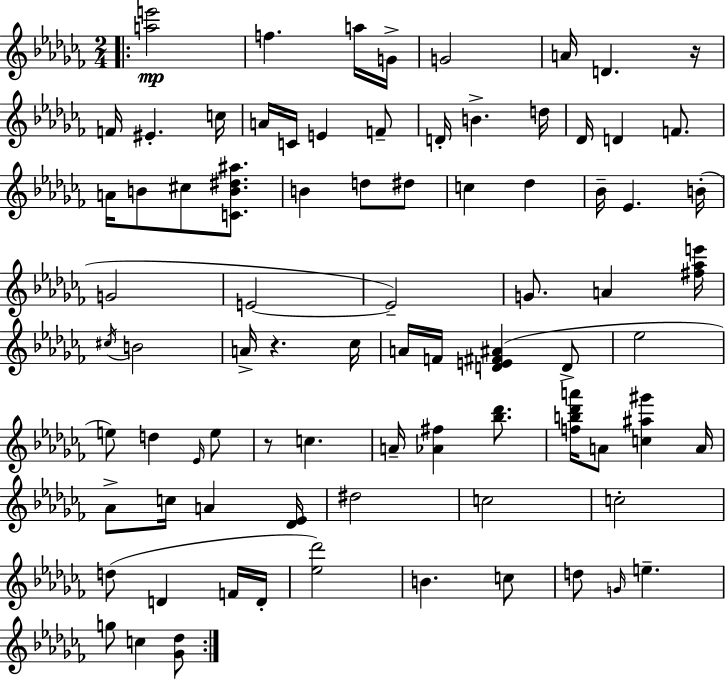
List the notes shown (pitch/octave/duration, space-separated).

[A5,E6]/h F5/q. A5/s G4/s G4/h A4/s D4/q. R/s F4/s E#4/q. C5/s A4/s C4/s E4/q F4/e D4/s B4/q. D5/s Db4/s D4/q F4/e. A4/s B4/e C#5/e [C4,B4,D#5,A#5]/e. B4/q D5/e D#5/e C5/q Db5/q Bb4/s Eb4/q. B4/s G4/h E4/h E4/h G4/e. A4/q [F#5,Ab5,E6]/s {C#5/s} B4/h A4/s R/q. Cb5/s A4/s F4/s [D4,E4,F#4,A#4]/q D4/e Eb5/h E5/e D5/q {Eb4/s} E5/e R/e C5/q. A4/s [Ab4,F#5]/q [Bb5,Db6]/e. [F5,B5,Db6,A6]/s A4/e [C5,A#5,G#6]/q A4/s Ab4/e C5/s A4/q [Db4,Eb4]/s D#5/h C5/h C5/h D5/e D4/q F4/s D4/s [Eb5,Db6]/h B4/q. C5/e D5/e {G4/s} E5/q. G5/e C5/q [Gb4,Db5]/e